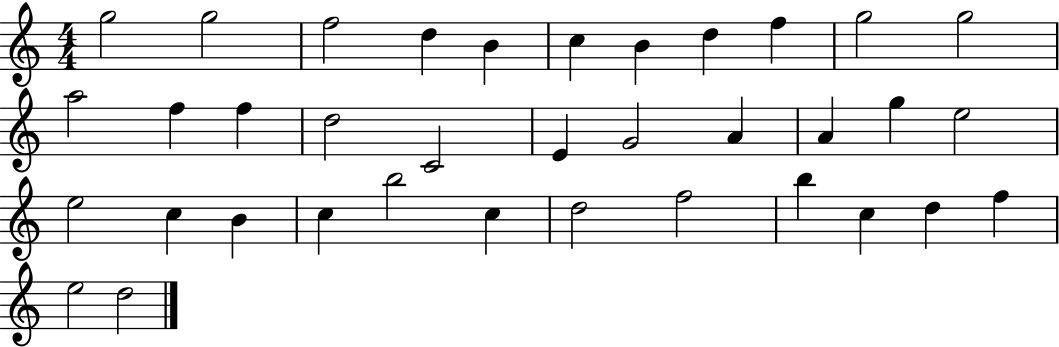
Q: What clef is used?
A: treble